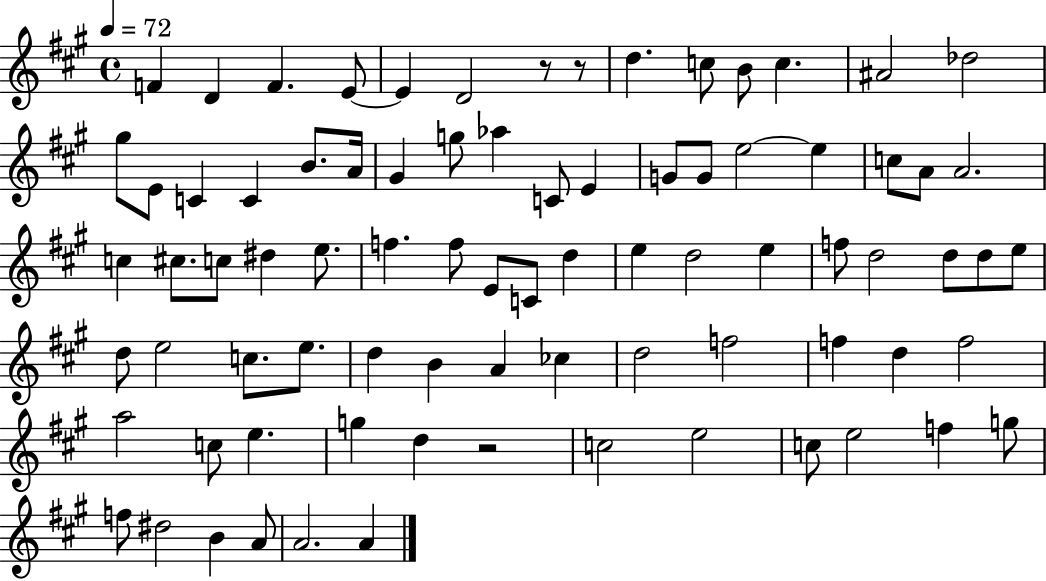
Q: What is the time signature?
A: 4/4